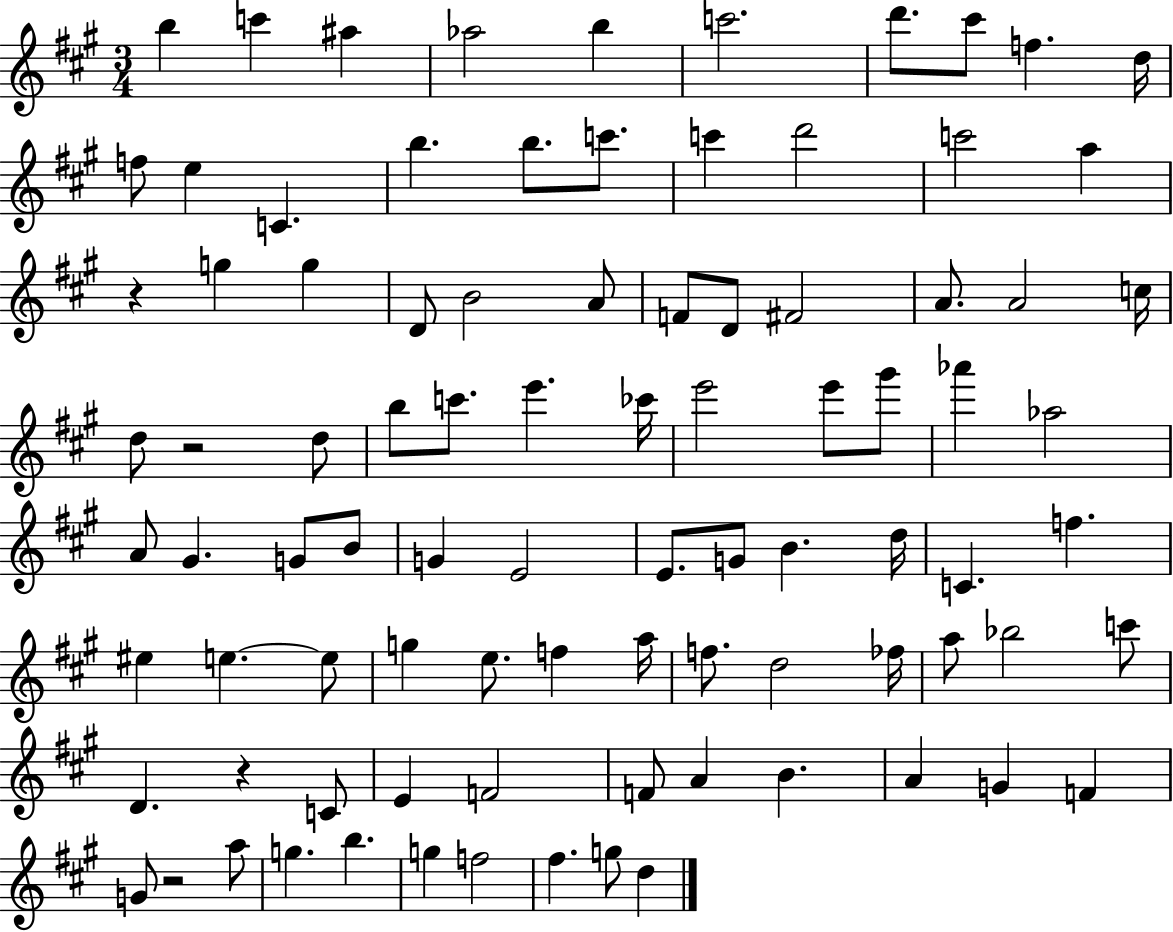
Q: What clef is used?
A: treble